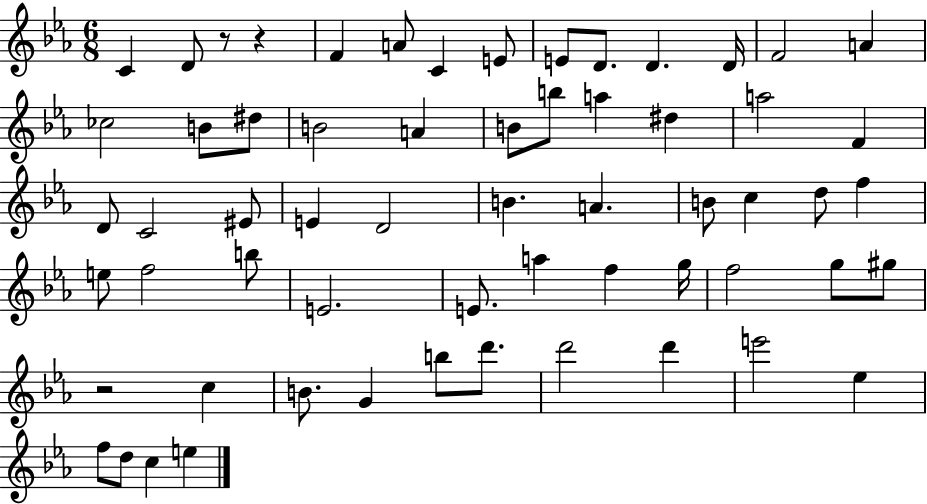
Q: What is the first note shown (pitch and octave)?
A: C4